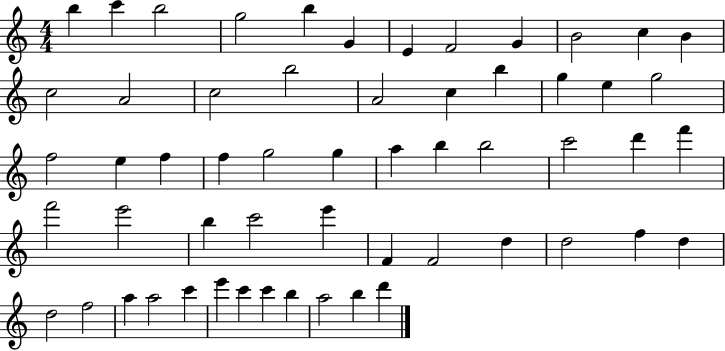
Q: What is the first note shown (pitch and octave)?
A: B5